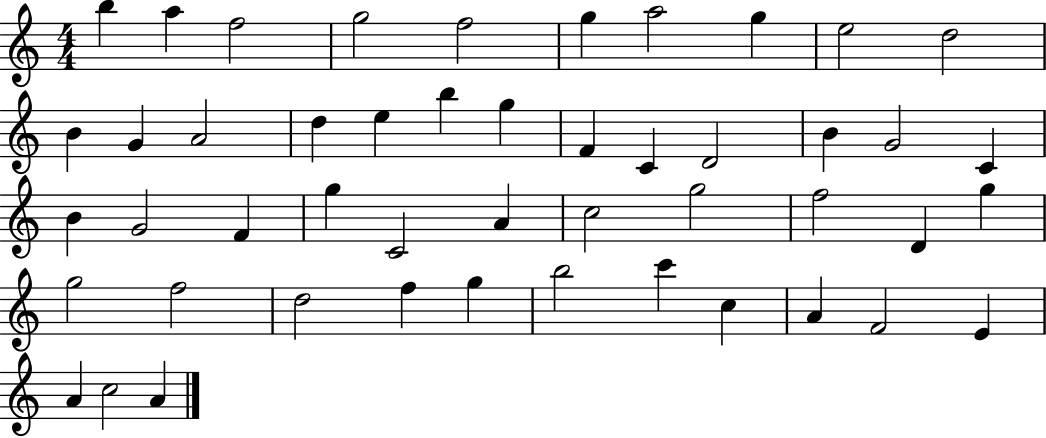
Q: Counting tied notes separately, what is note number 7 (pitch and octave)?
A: A5